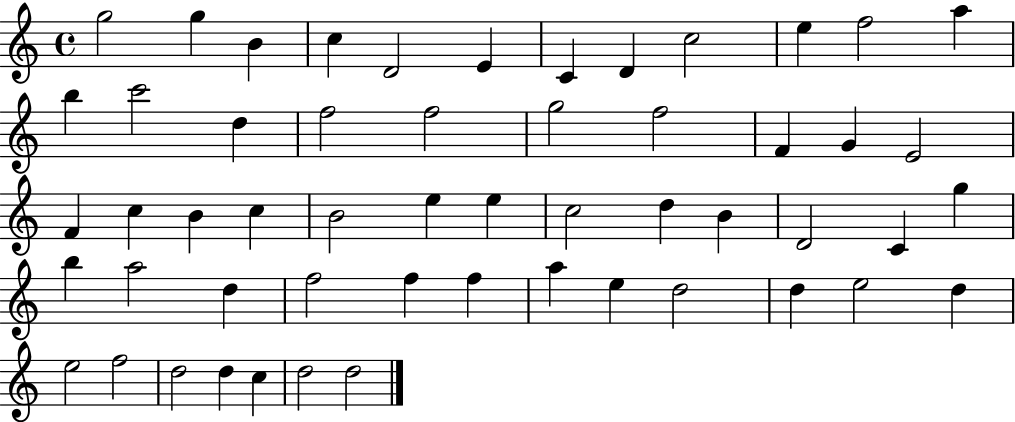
G5/h G5/q B4/q C5/q D4/h E4/q C4/q D4/q C5/h E5/q F5/h A5/q B5/q C6/h D5/q F5/h F5/h G5/h F5/h F4/q G4/q E4/h F4/q C5/q B4/q C5/q B4/h E5/q E5/q C5/h D5/q B4/q D4/h C4/q G5/q B5/q A5/h D5/q F5/h F5/q F5/q A5/q E5/q D5/h D5/q E5/h D5/q E5/h F5/h D5/h D5/q C5/q D5/h D5/h